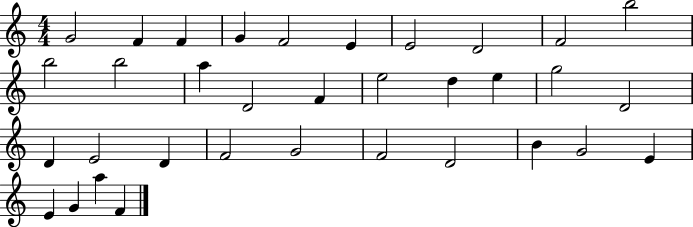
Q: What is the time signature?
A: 4/4